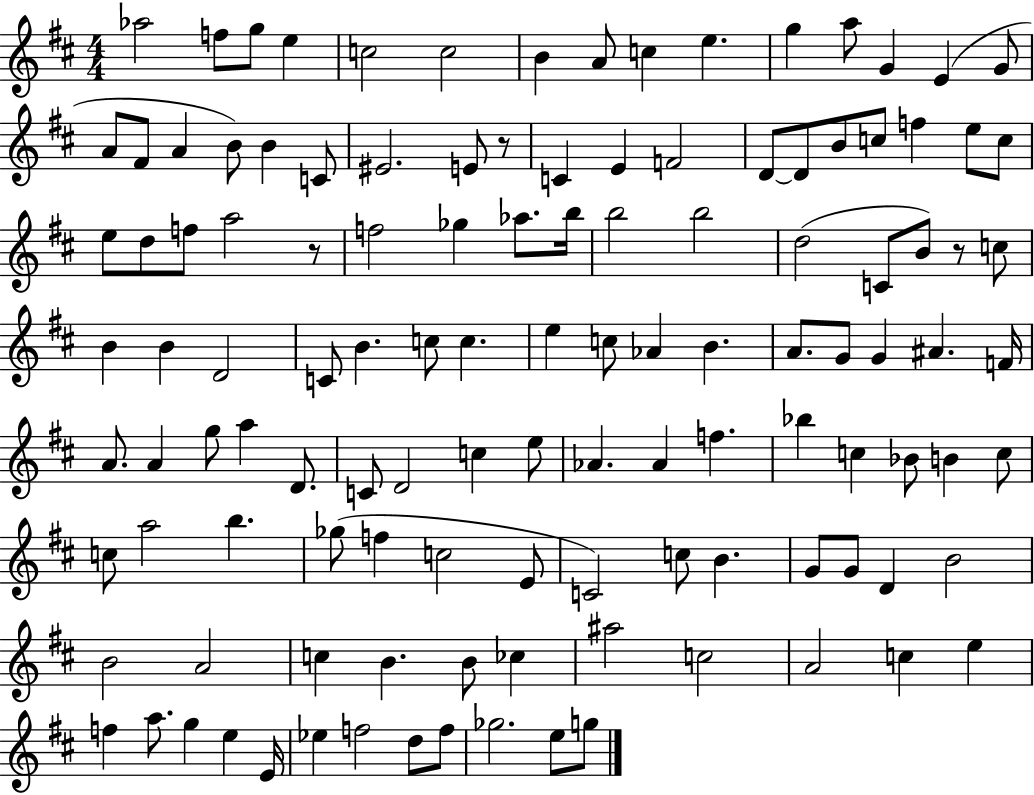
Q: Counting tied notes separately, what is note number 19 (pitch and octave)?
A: B4